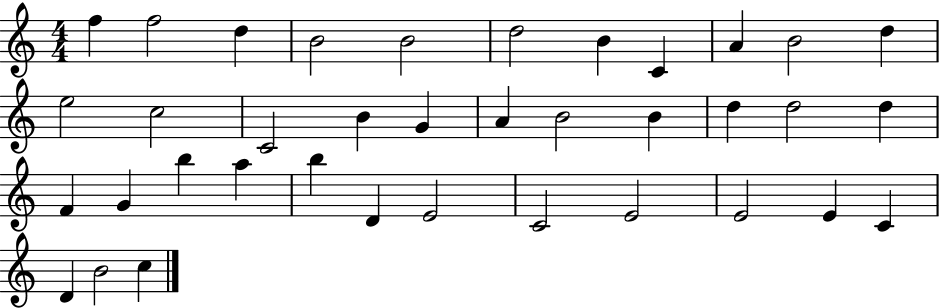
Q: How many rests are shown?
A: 0